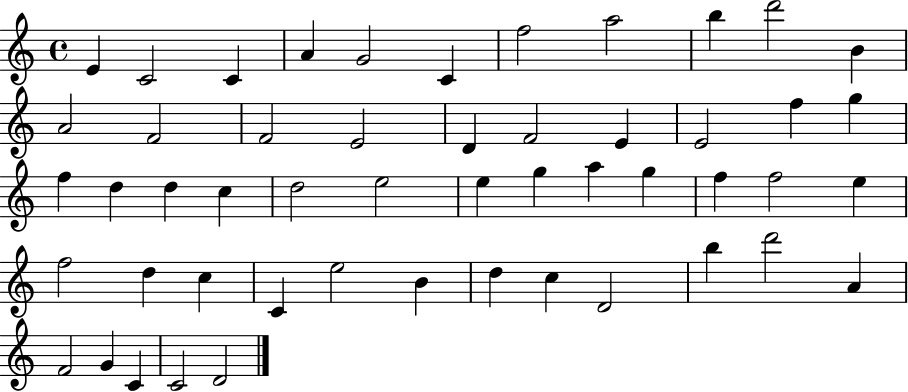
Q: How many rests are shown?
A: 0